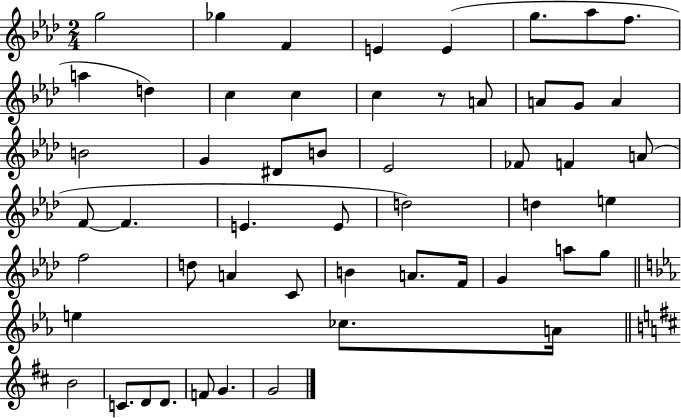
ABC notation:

X:1
T:
M:2/4
L:1/8
K:Ab
g4 | _g2 F2 | =E2 (=E2 | g3/2 a f3/2 |
=a2 =d2) | c2 c2 | c2 z =A | =A G =A2 |
=B4 | G2 ^D =B | E4 | _F =F2 (=A |
F- F3 | =E3 =E | =d4) | =d2 =e2 |
f4 | =d =A2 C | =B2 =A3/2 F/2 | G2 =a g ||
K:Cm
=e2 _c3/2 =A/2 ||
K:Bm
B4 | =C3/2 D D3/2 | =F G3 | G4 |]